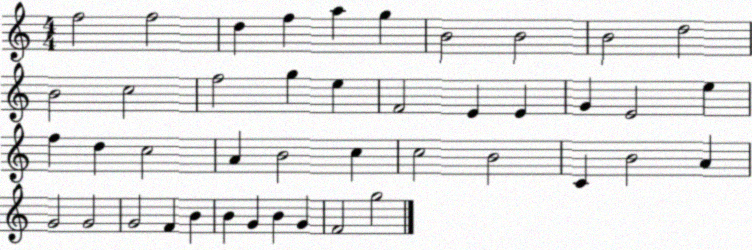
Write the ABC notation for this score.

X:1
T:
M:4/4
L:1/8
K:C
f4 f4 | d2 f2 a2 g2 | B4 B4 | B4 d4 |
B4 c4 | f4 g2 e2 | F4 E2 E2 | G2 E4 e2 |
f2 d2 c4 | A2 B4 c2 | c4 B4 | C2 B4 A2 |
G4 G4 | G4 F2 B2 | B2 G2 B2 G2 | F4 g4 |]